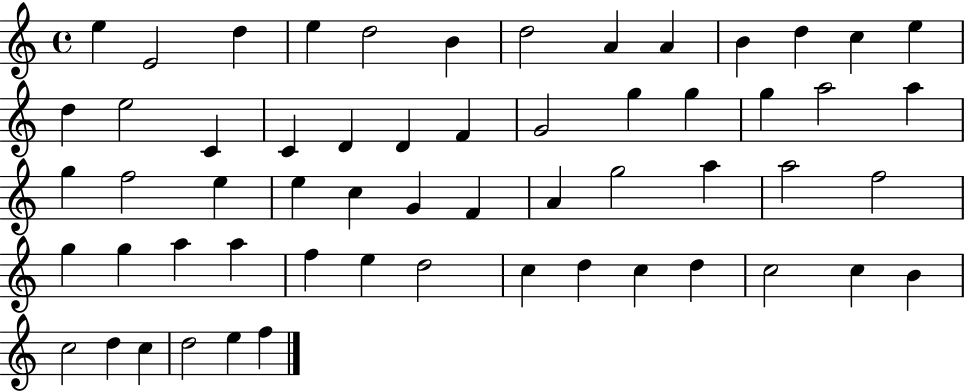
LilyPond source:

{
  \clef treble
  \time 4/4
  \defaultTimeSignature
  \key c \major
  e''4 e'2 d''4 | e''4 d''2 b'4 | d''2 a'4 a'4 | b'4 d''4 c''4 e''4 | \break d''4 e''2 c'4 | c'4 d'4 d'4 f'4 | g'2 g''4 g''4 | g''4 a''2 a''4 | \break g''4 f''2 e''4 | e''4 c''4 g'4 f'4 | a'4 g''2 a''4 | a''2 f''2 | \break g''4 g''4 a''4 a''4 | f''4 e''4 d''2 | c''4 d''4 c''4 d''4 | c''2 c''4 b'4 | \break c''2 d''4 c''4 | d''2 e''4 f''4 | \bar "|."
}